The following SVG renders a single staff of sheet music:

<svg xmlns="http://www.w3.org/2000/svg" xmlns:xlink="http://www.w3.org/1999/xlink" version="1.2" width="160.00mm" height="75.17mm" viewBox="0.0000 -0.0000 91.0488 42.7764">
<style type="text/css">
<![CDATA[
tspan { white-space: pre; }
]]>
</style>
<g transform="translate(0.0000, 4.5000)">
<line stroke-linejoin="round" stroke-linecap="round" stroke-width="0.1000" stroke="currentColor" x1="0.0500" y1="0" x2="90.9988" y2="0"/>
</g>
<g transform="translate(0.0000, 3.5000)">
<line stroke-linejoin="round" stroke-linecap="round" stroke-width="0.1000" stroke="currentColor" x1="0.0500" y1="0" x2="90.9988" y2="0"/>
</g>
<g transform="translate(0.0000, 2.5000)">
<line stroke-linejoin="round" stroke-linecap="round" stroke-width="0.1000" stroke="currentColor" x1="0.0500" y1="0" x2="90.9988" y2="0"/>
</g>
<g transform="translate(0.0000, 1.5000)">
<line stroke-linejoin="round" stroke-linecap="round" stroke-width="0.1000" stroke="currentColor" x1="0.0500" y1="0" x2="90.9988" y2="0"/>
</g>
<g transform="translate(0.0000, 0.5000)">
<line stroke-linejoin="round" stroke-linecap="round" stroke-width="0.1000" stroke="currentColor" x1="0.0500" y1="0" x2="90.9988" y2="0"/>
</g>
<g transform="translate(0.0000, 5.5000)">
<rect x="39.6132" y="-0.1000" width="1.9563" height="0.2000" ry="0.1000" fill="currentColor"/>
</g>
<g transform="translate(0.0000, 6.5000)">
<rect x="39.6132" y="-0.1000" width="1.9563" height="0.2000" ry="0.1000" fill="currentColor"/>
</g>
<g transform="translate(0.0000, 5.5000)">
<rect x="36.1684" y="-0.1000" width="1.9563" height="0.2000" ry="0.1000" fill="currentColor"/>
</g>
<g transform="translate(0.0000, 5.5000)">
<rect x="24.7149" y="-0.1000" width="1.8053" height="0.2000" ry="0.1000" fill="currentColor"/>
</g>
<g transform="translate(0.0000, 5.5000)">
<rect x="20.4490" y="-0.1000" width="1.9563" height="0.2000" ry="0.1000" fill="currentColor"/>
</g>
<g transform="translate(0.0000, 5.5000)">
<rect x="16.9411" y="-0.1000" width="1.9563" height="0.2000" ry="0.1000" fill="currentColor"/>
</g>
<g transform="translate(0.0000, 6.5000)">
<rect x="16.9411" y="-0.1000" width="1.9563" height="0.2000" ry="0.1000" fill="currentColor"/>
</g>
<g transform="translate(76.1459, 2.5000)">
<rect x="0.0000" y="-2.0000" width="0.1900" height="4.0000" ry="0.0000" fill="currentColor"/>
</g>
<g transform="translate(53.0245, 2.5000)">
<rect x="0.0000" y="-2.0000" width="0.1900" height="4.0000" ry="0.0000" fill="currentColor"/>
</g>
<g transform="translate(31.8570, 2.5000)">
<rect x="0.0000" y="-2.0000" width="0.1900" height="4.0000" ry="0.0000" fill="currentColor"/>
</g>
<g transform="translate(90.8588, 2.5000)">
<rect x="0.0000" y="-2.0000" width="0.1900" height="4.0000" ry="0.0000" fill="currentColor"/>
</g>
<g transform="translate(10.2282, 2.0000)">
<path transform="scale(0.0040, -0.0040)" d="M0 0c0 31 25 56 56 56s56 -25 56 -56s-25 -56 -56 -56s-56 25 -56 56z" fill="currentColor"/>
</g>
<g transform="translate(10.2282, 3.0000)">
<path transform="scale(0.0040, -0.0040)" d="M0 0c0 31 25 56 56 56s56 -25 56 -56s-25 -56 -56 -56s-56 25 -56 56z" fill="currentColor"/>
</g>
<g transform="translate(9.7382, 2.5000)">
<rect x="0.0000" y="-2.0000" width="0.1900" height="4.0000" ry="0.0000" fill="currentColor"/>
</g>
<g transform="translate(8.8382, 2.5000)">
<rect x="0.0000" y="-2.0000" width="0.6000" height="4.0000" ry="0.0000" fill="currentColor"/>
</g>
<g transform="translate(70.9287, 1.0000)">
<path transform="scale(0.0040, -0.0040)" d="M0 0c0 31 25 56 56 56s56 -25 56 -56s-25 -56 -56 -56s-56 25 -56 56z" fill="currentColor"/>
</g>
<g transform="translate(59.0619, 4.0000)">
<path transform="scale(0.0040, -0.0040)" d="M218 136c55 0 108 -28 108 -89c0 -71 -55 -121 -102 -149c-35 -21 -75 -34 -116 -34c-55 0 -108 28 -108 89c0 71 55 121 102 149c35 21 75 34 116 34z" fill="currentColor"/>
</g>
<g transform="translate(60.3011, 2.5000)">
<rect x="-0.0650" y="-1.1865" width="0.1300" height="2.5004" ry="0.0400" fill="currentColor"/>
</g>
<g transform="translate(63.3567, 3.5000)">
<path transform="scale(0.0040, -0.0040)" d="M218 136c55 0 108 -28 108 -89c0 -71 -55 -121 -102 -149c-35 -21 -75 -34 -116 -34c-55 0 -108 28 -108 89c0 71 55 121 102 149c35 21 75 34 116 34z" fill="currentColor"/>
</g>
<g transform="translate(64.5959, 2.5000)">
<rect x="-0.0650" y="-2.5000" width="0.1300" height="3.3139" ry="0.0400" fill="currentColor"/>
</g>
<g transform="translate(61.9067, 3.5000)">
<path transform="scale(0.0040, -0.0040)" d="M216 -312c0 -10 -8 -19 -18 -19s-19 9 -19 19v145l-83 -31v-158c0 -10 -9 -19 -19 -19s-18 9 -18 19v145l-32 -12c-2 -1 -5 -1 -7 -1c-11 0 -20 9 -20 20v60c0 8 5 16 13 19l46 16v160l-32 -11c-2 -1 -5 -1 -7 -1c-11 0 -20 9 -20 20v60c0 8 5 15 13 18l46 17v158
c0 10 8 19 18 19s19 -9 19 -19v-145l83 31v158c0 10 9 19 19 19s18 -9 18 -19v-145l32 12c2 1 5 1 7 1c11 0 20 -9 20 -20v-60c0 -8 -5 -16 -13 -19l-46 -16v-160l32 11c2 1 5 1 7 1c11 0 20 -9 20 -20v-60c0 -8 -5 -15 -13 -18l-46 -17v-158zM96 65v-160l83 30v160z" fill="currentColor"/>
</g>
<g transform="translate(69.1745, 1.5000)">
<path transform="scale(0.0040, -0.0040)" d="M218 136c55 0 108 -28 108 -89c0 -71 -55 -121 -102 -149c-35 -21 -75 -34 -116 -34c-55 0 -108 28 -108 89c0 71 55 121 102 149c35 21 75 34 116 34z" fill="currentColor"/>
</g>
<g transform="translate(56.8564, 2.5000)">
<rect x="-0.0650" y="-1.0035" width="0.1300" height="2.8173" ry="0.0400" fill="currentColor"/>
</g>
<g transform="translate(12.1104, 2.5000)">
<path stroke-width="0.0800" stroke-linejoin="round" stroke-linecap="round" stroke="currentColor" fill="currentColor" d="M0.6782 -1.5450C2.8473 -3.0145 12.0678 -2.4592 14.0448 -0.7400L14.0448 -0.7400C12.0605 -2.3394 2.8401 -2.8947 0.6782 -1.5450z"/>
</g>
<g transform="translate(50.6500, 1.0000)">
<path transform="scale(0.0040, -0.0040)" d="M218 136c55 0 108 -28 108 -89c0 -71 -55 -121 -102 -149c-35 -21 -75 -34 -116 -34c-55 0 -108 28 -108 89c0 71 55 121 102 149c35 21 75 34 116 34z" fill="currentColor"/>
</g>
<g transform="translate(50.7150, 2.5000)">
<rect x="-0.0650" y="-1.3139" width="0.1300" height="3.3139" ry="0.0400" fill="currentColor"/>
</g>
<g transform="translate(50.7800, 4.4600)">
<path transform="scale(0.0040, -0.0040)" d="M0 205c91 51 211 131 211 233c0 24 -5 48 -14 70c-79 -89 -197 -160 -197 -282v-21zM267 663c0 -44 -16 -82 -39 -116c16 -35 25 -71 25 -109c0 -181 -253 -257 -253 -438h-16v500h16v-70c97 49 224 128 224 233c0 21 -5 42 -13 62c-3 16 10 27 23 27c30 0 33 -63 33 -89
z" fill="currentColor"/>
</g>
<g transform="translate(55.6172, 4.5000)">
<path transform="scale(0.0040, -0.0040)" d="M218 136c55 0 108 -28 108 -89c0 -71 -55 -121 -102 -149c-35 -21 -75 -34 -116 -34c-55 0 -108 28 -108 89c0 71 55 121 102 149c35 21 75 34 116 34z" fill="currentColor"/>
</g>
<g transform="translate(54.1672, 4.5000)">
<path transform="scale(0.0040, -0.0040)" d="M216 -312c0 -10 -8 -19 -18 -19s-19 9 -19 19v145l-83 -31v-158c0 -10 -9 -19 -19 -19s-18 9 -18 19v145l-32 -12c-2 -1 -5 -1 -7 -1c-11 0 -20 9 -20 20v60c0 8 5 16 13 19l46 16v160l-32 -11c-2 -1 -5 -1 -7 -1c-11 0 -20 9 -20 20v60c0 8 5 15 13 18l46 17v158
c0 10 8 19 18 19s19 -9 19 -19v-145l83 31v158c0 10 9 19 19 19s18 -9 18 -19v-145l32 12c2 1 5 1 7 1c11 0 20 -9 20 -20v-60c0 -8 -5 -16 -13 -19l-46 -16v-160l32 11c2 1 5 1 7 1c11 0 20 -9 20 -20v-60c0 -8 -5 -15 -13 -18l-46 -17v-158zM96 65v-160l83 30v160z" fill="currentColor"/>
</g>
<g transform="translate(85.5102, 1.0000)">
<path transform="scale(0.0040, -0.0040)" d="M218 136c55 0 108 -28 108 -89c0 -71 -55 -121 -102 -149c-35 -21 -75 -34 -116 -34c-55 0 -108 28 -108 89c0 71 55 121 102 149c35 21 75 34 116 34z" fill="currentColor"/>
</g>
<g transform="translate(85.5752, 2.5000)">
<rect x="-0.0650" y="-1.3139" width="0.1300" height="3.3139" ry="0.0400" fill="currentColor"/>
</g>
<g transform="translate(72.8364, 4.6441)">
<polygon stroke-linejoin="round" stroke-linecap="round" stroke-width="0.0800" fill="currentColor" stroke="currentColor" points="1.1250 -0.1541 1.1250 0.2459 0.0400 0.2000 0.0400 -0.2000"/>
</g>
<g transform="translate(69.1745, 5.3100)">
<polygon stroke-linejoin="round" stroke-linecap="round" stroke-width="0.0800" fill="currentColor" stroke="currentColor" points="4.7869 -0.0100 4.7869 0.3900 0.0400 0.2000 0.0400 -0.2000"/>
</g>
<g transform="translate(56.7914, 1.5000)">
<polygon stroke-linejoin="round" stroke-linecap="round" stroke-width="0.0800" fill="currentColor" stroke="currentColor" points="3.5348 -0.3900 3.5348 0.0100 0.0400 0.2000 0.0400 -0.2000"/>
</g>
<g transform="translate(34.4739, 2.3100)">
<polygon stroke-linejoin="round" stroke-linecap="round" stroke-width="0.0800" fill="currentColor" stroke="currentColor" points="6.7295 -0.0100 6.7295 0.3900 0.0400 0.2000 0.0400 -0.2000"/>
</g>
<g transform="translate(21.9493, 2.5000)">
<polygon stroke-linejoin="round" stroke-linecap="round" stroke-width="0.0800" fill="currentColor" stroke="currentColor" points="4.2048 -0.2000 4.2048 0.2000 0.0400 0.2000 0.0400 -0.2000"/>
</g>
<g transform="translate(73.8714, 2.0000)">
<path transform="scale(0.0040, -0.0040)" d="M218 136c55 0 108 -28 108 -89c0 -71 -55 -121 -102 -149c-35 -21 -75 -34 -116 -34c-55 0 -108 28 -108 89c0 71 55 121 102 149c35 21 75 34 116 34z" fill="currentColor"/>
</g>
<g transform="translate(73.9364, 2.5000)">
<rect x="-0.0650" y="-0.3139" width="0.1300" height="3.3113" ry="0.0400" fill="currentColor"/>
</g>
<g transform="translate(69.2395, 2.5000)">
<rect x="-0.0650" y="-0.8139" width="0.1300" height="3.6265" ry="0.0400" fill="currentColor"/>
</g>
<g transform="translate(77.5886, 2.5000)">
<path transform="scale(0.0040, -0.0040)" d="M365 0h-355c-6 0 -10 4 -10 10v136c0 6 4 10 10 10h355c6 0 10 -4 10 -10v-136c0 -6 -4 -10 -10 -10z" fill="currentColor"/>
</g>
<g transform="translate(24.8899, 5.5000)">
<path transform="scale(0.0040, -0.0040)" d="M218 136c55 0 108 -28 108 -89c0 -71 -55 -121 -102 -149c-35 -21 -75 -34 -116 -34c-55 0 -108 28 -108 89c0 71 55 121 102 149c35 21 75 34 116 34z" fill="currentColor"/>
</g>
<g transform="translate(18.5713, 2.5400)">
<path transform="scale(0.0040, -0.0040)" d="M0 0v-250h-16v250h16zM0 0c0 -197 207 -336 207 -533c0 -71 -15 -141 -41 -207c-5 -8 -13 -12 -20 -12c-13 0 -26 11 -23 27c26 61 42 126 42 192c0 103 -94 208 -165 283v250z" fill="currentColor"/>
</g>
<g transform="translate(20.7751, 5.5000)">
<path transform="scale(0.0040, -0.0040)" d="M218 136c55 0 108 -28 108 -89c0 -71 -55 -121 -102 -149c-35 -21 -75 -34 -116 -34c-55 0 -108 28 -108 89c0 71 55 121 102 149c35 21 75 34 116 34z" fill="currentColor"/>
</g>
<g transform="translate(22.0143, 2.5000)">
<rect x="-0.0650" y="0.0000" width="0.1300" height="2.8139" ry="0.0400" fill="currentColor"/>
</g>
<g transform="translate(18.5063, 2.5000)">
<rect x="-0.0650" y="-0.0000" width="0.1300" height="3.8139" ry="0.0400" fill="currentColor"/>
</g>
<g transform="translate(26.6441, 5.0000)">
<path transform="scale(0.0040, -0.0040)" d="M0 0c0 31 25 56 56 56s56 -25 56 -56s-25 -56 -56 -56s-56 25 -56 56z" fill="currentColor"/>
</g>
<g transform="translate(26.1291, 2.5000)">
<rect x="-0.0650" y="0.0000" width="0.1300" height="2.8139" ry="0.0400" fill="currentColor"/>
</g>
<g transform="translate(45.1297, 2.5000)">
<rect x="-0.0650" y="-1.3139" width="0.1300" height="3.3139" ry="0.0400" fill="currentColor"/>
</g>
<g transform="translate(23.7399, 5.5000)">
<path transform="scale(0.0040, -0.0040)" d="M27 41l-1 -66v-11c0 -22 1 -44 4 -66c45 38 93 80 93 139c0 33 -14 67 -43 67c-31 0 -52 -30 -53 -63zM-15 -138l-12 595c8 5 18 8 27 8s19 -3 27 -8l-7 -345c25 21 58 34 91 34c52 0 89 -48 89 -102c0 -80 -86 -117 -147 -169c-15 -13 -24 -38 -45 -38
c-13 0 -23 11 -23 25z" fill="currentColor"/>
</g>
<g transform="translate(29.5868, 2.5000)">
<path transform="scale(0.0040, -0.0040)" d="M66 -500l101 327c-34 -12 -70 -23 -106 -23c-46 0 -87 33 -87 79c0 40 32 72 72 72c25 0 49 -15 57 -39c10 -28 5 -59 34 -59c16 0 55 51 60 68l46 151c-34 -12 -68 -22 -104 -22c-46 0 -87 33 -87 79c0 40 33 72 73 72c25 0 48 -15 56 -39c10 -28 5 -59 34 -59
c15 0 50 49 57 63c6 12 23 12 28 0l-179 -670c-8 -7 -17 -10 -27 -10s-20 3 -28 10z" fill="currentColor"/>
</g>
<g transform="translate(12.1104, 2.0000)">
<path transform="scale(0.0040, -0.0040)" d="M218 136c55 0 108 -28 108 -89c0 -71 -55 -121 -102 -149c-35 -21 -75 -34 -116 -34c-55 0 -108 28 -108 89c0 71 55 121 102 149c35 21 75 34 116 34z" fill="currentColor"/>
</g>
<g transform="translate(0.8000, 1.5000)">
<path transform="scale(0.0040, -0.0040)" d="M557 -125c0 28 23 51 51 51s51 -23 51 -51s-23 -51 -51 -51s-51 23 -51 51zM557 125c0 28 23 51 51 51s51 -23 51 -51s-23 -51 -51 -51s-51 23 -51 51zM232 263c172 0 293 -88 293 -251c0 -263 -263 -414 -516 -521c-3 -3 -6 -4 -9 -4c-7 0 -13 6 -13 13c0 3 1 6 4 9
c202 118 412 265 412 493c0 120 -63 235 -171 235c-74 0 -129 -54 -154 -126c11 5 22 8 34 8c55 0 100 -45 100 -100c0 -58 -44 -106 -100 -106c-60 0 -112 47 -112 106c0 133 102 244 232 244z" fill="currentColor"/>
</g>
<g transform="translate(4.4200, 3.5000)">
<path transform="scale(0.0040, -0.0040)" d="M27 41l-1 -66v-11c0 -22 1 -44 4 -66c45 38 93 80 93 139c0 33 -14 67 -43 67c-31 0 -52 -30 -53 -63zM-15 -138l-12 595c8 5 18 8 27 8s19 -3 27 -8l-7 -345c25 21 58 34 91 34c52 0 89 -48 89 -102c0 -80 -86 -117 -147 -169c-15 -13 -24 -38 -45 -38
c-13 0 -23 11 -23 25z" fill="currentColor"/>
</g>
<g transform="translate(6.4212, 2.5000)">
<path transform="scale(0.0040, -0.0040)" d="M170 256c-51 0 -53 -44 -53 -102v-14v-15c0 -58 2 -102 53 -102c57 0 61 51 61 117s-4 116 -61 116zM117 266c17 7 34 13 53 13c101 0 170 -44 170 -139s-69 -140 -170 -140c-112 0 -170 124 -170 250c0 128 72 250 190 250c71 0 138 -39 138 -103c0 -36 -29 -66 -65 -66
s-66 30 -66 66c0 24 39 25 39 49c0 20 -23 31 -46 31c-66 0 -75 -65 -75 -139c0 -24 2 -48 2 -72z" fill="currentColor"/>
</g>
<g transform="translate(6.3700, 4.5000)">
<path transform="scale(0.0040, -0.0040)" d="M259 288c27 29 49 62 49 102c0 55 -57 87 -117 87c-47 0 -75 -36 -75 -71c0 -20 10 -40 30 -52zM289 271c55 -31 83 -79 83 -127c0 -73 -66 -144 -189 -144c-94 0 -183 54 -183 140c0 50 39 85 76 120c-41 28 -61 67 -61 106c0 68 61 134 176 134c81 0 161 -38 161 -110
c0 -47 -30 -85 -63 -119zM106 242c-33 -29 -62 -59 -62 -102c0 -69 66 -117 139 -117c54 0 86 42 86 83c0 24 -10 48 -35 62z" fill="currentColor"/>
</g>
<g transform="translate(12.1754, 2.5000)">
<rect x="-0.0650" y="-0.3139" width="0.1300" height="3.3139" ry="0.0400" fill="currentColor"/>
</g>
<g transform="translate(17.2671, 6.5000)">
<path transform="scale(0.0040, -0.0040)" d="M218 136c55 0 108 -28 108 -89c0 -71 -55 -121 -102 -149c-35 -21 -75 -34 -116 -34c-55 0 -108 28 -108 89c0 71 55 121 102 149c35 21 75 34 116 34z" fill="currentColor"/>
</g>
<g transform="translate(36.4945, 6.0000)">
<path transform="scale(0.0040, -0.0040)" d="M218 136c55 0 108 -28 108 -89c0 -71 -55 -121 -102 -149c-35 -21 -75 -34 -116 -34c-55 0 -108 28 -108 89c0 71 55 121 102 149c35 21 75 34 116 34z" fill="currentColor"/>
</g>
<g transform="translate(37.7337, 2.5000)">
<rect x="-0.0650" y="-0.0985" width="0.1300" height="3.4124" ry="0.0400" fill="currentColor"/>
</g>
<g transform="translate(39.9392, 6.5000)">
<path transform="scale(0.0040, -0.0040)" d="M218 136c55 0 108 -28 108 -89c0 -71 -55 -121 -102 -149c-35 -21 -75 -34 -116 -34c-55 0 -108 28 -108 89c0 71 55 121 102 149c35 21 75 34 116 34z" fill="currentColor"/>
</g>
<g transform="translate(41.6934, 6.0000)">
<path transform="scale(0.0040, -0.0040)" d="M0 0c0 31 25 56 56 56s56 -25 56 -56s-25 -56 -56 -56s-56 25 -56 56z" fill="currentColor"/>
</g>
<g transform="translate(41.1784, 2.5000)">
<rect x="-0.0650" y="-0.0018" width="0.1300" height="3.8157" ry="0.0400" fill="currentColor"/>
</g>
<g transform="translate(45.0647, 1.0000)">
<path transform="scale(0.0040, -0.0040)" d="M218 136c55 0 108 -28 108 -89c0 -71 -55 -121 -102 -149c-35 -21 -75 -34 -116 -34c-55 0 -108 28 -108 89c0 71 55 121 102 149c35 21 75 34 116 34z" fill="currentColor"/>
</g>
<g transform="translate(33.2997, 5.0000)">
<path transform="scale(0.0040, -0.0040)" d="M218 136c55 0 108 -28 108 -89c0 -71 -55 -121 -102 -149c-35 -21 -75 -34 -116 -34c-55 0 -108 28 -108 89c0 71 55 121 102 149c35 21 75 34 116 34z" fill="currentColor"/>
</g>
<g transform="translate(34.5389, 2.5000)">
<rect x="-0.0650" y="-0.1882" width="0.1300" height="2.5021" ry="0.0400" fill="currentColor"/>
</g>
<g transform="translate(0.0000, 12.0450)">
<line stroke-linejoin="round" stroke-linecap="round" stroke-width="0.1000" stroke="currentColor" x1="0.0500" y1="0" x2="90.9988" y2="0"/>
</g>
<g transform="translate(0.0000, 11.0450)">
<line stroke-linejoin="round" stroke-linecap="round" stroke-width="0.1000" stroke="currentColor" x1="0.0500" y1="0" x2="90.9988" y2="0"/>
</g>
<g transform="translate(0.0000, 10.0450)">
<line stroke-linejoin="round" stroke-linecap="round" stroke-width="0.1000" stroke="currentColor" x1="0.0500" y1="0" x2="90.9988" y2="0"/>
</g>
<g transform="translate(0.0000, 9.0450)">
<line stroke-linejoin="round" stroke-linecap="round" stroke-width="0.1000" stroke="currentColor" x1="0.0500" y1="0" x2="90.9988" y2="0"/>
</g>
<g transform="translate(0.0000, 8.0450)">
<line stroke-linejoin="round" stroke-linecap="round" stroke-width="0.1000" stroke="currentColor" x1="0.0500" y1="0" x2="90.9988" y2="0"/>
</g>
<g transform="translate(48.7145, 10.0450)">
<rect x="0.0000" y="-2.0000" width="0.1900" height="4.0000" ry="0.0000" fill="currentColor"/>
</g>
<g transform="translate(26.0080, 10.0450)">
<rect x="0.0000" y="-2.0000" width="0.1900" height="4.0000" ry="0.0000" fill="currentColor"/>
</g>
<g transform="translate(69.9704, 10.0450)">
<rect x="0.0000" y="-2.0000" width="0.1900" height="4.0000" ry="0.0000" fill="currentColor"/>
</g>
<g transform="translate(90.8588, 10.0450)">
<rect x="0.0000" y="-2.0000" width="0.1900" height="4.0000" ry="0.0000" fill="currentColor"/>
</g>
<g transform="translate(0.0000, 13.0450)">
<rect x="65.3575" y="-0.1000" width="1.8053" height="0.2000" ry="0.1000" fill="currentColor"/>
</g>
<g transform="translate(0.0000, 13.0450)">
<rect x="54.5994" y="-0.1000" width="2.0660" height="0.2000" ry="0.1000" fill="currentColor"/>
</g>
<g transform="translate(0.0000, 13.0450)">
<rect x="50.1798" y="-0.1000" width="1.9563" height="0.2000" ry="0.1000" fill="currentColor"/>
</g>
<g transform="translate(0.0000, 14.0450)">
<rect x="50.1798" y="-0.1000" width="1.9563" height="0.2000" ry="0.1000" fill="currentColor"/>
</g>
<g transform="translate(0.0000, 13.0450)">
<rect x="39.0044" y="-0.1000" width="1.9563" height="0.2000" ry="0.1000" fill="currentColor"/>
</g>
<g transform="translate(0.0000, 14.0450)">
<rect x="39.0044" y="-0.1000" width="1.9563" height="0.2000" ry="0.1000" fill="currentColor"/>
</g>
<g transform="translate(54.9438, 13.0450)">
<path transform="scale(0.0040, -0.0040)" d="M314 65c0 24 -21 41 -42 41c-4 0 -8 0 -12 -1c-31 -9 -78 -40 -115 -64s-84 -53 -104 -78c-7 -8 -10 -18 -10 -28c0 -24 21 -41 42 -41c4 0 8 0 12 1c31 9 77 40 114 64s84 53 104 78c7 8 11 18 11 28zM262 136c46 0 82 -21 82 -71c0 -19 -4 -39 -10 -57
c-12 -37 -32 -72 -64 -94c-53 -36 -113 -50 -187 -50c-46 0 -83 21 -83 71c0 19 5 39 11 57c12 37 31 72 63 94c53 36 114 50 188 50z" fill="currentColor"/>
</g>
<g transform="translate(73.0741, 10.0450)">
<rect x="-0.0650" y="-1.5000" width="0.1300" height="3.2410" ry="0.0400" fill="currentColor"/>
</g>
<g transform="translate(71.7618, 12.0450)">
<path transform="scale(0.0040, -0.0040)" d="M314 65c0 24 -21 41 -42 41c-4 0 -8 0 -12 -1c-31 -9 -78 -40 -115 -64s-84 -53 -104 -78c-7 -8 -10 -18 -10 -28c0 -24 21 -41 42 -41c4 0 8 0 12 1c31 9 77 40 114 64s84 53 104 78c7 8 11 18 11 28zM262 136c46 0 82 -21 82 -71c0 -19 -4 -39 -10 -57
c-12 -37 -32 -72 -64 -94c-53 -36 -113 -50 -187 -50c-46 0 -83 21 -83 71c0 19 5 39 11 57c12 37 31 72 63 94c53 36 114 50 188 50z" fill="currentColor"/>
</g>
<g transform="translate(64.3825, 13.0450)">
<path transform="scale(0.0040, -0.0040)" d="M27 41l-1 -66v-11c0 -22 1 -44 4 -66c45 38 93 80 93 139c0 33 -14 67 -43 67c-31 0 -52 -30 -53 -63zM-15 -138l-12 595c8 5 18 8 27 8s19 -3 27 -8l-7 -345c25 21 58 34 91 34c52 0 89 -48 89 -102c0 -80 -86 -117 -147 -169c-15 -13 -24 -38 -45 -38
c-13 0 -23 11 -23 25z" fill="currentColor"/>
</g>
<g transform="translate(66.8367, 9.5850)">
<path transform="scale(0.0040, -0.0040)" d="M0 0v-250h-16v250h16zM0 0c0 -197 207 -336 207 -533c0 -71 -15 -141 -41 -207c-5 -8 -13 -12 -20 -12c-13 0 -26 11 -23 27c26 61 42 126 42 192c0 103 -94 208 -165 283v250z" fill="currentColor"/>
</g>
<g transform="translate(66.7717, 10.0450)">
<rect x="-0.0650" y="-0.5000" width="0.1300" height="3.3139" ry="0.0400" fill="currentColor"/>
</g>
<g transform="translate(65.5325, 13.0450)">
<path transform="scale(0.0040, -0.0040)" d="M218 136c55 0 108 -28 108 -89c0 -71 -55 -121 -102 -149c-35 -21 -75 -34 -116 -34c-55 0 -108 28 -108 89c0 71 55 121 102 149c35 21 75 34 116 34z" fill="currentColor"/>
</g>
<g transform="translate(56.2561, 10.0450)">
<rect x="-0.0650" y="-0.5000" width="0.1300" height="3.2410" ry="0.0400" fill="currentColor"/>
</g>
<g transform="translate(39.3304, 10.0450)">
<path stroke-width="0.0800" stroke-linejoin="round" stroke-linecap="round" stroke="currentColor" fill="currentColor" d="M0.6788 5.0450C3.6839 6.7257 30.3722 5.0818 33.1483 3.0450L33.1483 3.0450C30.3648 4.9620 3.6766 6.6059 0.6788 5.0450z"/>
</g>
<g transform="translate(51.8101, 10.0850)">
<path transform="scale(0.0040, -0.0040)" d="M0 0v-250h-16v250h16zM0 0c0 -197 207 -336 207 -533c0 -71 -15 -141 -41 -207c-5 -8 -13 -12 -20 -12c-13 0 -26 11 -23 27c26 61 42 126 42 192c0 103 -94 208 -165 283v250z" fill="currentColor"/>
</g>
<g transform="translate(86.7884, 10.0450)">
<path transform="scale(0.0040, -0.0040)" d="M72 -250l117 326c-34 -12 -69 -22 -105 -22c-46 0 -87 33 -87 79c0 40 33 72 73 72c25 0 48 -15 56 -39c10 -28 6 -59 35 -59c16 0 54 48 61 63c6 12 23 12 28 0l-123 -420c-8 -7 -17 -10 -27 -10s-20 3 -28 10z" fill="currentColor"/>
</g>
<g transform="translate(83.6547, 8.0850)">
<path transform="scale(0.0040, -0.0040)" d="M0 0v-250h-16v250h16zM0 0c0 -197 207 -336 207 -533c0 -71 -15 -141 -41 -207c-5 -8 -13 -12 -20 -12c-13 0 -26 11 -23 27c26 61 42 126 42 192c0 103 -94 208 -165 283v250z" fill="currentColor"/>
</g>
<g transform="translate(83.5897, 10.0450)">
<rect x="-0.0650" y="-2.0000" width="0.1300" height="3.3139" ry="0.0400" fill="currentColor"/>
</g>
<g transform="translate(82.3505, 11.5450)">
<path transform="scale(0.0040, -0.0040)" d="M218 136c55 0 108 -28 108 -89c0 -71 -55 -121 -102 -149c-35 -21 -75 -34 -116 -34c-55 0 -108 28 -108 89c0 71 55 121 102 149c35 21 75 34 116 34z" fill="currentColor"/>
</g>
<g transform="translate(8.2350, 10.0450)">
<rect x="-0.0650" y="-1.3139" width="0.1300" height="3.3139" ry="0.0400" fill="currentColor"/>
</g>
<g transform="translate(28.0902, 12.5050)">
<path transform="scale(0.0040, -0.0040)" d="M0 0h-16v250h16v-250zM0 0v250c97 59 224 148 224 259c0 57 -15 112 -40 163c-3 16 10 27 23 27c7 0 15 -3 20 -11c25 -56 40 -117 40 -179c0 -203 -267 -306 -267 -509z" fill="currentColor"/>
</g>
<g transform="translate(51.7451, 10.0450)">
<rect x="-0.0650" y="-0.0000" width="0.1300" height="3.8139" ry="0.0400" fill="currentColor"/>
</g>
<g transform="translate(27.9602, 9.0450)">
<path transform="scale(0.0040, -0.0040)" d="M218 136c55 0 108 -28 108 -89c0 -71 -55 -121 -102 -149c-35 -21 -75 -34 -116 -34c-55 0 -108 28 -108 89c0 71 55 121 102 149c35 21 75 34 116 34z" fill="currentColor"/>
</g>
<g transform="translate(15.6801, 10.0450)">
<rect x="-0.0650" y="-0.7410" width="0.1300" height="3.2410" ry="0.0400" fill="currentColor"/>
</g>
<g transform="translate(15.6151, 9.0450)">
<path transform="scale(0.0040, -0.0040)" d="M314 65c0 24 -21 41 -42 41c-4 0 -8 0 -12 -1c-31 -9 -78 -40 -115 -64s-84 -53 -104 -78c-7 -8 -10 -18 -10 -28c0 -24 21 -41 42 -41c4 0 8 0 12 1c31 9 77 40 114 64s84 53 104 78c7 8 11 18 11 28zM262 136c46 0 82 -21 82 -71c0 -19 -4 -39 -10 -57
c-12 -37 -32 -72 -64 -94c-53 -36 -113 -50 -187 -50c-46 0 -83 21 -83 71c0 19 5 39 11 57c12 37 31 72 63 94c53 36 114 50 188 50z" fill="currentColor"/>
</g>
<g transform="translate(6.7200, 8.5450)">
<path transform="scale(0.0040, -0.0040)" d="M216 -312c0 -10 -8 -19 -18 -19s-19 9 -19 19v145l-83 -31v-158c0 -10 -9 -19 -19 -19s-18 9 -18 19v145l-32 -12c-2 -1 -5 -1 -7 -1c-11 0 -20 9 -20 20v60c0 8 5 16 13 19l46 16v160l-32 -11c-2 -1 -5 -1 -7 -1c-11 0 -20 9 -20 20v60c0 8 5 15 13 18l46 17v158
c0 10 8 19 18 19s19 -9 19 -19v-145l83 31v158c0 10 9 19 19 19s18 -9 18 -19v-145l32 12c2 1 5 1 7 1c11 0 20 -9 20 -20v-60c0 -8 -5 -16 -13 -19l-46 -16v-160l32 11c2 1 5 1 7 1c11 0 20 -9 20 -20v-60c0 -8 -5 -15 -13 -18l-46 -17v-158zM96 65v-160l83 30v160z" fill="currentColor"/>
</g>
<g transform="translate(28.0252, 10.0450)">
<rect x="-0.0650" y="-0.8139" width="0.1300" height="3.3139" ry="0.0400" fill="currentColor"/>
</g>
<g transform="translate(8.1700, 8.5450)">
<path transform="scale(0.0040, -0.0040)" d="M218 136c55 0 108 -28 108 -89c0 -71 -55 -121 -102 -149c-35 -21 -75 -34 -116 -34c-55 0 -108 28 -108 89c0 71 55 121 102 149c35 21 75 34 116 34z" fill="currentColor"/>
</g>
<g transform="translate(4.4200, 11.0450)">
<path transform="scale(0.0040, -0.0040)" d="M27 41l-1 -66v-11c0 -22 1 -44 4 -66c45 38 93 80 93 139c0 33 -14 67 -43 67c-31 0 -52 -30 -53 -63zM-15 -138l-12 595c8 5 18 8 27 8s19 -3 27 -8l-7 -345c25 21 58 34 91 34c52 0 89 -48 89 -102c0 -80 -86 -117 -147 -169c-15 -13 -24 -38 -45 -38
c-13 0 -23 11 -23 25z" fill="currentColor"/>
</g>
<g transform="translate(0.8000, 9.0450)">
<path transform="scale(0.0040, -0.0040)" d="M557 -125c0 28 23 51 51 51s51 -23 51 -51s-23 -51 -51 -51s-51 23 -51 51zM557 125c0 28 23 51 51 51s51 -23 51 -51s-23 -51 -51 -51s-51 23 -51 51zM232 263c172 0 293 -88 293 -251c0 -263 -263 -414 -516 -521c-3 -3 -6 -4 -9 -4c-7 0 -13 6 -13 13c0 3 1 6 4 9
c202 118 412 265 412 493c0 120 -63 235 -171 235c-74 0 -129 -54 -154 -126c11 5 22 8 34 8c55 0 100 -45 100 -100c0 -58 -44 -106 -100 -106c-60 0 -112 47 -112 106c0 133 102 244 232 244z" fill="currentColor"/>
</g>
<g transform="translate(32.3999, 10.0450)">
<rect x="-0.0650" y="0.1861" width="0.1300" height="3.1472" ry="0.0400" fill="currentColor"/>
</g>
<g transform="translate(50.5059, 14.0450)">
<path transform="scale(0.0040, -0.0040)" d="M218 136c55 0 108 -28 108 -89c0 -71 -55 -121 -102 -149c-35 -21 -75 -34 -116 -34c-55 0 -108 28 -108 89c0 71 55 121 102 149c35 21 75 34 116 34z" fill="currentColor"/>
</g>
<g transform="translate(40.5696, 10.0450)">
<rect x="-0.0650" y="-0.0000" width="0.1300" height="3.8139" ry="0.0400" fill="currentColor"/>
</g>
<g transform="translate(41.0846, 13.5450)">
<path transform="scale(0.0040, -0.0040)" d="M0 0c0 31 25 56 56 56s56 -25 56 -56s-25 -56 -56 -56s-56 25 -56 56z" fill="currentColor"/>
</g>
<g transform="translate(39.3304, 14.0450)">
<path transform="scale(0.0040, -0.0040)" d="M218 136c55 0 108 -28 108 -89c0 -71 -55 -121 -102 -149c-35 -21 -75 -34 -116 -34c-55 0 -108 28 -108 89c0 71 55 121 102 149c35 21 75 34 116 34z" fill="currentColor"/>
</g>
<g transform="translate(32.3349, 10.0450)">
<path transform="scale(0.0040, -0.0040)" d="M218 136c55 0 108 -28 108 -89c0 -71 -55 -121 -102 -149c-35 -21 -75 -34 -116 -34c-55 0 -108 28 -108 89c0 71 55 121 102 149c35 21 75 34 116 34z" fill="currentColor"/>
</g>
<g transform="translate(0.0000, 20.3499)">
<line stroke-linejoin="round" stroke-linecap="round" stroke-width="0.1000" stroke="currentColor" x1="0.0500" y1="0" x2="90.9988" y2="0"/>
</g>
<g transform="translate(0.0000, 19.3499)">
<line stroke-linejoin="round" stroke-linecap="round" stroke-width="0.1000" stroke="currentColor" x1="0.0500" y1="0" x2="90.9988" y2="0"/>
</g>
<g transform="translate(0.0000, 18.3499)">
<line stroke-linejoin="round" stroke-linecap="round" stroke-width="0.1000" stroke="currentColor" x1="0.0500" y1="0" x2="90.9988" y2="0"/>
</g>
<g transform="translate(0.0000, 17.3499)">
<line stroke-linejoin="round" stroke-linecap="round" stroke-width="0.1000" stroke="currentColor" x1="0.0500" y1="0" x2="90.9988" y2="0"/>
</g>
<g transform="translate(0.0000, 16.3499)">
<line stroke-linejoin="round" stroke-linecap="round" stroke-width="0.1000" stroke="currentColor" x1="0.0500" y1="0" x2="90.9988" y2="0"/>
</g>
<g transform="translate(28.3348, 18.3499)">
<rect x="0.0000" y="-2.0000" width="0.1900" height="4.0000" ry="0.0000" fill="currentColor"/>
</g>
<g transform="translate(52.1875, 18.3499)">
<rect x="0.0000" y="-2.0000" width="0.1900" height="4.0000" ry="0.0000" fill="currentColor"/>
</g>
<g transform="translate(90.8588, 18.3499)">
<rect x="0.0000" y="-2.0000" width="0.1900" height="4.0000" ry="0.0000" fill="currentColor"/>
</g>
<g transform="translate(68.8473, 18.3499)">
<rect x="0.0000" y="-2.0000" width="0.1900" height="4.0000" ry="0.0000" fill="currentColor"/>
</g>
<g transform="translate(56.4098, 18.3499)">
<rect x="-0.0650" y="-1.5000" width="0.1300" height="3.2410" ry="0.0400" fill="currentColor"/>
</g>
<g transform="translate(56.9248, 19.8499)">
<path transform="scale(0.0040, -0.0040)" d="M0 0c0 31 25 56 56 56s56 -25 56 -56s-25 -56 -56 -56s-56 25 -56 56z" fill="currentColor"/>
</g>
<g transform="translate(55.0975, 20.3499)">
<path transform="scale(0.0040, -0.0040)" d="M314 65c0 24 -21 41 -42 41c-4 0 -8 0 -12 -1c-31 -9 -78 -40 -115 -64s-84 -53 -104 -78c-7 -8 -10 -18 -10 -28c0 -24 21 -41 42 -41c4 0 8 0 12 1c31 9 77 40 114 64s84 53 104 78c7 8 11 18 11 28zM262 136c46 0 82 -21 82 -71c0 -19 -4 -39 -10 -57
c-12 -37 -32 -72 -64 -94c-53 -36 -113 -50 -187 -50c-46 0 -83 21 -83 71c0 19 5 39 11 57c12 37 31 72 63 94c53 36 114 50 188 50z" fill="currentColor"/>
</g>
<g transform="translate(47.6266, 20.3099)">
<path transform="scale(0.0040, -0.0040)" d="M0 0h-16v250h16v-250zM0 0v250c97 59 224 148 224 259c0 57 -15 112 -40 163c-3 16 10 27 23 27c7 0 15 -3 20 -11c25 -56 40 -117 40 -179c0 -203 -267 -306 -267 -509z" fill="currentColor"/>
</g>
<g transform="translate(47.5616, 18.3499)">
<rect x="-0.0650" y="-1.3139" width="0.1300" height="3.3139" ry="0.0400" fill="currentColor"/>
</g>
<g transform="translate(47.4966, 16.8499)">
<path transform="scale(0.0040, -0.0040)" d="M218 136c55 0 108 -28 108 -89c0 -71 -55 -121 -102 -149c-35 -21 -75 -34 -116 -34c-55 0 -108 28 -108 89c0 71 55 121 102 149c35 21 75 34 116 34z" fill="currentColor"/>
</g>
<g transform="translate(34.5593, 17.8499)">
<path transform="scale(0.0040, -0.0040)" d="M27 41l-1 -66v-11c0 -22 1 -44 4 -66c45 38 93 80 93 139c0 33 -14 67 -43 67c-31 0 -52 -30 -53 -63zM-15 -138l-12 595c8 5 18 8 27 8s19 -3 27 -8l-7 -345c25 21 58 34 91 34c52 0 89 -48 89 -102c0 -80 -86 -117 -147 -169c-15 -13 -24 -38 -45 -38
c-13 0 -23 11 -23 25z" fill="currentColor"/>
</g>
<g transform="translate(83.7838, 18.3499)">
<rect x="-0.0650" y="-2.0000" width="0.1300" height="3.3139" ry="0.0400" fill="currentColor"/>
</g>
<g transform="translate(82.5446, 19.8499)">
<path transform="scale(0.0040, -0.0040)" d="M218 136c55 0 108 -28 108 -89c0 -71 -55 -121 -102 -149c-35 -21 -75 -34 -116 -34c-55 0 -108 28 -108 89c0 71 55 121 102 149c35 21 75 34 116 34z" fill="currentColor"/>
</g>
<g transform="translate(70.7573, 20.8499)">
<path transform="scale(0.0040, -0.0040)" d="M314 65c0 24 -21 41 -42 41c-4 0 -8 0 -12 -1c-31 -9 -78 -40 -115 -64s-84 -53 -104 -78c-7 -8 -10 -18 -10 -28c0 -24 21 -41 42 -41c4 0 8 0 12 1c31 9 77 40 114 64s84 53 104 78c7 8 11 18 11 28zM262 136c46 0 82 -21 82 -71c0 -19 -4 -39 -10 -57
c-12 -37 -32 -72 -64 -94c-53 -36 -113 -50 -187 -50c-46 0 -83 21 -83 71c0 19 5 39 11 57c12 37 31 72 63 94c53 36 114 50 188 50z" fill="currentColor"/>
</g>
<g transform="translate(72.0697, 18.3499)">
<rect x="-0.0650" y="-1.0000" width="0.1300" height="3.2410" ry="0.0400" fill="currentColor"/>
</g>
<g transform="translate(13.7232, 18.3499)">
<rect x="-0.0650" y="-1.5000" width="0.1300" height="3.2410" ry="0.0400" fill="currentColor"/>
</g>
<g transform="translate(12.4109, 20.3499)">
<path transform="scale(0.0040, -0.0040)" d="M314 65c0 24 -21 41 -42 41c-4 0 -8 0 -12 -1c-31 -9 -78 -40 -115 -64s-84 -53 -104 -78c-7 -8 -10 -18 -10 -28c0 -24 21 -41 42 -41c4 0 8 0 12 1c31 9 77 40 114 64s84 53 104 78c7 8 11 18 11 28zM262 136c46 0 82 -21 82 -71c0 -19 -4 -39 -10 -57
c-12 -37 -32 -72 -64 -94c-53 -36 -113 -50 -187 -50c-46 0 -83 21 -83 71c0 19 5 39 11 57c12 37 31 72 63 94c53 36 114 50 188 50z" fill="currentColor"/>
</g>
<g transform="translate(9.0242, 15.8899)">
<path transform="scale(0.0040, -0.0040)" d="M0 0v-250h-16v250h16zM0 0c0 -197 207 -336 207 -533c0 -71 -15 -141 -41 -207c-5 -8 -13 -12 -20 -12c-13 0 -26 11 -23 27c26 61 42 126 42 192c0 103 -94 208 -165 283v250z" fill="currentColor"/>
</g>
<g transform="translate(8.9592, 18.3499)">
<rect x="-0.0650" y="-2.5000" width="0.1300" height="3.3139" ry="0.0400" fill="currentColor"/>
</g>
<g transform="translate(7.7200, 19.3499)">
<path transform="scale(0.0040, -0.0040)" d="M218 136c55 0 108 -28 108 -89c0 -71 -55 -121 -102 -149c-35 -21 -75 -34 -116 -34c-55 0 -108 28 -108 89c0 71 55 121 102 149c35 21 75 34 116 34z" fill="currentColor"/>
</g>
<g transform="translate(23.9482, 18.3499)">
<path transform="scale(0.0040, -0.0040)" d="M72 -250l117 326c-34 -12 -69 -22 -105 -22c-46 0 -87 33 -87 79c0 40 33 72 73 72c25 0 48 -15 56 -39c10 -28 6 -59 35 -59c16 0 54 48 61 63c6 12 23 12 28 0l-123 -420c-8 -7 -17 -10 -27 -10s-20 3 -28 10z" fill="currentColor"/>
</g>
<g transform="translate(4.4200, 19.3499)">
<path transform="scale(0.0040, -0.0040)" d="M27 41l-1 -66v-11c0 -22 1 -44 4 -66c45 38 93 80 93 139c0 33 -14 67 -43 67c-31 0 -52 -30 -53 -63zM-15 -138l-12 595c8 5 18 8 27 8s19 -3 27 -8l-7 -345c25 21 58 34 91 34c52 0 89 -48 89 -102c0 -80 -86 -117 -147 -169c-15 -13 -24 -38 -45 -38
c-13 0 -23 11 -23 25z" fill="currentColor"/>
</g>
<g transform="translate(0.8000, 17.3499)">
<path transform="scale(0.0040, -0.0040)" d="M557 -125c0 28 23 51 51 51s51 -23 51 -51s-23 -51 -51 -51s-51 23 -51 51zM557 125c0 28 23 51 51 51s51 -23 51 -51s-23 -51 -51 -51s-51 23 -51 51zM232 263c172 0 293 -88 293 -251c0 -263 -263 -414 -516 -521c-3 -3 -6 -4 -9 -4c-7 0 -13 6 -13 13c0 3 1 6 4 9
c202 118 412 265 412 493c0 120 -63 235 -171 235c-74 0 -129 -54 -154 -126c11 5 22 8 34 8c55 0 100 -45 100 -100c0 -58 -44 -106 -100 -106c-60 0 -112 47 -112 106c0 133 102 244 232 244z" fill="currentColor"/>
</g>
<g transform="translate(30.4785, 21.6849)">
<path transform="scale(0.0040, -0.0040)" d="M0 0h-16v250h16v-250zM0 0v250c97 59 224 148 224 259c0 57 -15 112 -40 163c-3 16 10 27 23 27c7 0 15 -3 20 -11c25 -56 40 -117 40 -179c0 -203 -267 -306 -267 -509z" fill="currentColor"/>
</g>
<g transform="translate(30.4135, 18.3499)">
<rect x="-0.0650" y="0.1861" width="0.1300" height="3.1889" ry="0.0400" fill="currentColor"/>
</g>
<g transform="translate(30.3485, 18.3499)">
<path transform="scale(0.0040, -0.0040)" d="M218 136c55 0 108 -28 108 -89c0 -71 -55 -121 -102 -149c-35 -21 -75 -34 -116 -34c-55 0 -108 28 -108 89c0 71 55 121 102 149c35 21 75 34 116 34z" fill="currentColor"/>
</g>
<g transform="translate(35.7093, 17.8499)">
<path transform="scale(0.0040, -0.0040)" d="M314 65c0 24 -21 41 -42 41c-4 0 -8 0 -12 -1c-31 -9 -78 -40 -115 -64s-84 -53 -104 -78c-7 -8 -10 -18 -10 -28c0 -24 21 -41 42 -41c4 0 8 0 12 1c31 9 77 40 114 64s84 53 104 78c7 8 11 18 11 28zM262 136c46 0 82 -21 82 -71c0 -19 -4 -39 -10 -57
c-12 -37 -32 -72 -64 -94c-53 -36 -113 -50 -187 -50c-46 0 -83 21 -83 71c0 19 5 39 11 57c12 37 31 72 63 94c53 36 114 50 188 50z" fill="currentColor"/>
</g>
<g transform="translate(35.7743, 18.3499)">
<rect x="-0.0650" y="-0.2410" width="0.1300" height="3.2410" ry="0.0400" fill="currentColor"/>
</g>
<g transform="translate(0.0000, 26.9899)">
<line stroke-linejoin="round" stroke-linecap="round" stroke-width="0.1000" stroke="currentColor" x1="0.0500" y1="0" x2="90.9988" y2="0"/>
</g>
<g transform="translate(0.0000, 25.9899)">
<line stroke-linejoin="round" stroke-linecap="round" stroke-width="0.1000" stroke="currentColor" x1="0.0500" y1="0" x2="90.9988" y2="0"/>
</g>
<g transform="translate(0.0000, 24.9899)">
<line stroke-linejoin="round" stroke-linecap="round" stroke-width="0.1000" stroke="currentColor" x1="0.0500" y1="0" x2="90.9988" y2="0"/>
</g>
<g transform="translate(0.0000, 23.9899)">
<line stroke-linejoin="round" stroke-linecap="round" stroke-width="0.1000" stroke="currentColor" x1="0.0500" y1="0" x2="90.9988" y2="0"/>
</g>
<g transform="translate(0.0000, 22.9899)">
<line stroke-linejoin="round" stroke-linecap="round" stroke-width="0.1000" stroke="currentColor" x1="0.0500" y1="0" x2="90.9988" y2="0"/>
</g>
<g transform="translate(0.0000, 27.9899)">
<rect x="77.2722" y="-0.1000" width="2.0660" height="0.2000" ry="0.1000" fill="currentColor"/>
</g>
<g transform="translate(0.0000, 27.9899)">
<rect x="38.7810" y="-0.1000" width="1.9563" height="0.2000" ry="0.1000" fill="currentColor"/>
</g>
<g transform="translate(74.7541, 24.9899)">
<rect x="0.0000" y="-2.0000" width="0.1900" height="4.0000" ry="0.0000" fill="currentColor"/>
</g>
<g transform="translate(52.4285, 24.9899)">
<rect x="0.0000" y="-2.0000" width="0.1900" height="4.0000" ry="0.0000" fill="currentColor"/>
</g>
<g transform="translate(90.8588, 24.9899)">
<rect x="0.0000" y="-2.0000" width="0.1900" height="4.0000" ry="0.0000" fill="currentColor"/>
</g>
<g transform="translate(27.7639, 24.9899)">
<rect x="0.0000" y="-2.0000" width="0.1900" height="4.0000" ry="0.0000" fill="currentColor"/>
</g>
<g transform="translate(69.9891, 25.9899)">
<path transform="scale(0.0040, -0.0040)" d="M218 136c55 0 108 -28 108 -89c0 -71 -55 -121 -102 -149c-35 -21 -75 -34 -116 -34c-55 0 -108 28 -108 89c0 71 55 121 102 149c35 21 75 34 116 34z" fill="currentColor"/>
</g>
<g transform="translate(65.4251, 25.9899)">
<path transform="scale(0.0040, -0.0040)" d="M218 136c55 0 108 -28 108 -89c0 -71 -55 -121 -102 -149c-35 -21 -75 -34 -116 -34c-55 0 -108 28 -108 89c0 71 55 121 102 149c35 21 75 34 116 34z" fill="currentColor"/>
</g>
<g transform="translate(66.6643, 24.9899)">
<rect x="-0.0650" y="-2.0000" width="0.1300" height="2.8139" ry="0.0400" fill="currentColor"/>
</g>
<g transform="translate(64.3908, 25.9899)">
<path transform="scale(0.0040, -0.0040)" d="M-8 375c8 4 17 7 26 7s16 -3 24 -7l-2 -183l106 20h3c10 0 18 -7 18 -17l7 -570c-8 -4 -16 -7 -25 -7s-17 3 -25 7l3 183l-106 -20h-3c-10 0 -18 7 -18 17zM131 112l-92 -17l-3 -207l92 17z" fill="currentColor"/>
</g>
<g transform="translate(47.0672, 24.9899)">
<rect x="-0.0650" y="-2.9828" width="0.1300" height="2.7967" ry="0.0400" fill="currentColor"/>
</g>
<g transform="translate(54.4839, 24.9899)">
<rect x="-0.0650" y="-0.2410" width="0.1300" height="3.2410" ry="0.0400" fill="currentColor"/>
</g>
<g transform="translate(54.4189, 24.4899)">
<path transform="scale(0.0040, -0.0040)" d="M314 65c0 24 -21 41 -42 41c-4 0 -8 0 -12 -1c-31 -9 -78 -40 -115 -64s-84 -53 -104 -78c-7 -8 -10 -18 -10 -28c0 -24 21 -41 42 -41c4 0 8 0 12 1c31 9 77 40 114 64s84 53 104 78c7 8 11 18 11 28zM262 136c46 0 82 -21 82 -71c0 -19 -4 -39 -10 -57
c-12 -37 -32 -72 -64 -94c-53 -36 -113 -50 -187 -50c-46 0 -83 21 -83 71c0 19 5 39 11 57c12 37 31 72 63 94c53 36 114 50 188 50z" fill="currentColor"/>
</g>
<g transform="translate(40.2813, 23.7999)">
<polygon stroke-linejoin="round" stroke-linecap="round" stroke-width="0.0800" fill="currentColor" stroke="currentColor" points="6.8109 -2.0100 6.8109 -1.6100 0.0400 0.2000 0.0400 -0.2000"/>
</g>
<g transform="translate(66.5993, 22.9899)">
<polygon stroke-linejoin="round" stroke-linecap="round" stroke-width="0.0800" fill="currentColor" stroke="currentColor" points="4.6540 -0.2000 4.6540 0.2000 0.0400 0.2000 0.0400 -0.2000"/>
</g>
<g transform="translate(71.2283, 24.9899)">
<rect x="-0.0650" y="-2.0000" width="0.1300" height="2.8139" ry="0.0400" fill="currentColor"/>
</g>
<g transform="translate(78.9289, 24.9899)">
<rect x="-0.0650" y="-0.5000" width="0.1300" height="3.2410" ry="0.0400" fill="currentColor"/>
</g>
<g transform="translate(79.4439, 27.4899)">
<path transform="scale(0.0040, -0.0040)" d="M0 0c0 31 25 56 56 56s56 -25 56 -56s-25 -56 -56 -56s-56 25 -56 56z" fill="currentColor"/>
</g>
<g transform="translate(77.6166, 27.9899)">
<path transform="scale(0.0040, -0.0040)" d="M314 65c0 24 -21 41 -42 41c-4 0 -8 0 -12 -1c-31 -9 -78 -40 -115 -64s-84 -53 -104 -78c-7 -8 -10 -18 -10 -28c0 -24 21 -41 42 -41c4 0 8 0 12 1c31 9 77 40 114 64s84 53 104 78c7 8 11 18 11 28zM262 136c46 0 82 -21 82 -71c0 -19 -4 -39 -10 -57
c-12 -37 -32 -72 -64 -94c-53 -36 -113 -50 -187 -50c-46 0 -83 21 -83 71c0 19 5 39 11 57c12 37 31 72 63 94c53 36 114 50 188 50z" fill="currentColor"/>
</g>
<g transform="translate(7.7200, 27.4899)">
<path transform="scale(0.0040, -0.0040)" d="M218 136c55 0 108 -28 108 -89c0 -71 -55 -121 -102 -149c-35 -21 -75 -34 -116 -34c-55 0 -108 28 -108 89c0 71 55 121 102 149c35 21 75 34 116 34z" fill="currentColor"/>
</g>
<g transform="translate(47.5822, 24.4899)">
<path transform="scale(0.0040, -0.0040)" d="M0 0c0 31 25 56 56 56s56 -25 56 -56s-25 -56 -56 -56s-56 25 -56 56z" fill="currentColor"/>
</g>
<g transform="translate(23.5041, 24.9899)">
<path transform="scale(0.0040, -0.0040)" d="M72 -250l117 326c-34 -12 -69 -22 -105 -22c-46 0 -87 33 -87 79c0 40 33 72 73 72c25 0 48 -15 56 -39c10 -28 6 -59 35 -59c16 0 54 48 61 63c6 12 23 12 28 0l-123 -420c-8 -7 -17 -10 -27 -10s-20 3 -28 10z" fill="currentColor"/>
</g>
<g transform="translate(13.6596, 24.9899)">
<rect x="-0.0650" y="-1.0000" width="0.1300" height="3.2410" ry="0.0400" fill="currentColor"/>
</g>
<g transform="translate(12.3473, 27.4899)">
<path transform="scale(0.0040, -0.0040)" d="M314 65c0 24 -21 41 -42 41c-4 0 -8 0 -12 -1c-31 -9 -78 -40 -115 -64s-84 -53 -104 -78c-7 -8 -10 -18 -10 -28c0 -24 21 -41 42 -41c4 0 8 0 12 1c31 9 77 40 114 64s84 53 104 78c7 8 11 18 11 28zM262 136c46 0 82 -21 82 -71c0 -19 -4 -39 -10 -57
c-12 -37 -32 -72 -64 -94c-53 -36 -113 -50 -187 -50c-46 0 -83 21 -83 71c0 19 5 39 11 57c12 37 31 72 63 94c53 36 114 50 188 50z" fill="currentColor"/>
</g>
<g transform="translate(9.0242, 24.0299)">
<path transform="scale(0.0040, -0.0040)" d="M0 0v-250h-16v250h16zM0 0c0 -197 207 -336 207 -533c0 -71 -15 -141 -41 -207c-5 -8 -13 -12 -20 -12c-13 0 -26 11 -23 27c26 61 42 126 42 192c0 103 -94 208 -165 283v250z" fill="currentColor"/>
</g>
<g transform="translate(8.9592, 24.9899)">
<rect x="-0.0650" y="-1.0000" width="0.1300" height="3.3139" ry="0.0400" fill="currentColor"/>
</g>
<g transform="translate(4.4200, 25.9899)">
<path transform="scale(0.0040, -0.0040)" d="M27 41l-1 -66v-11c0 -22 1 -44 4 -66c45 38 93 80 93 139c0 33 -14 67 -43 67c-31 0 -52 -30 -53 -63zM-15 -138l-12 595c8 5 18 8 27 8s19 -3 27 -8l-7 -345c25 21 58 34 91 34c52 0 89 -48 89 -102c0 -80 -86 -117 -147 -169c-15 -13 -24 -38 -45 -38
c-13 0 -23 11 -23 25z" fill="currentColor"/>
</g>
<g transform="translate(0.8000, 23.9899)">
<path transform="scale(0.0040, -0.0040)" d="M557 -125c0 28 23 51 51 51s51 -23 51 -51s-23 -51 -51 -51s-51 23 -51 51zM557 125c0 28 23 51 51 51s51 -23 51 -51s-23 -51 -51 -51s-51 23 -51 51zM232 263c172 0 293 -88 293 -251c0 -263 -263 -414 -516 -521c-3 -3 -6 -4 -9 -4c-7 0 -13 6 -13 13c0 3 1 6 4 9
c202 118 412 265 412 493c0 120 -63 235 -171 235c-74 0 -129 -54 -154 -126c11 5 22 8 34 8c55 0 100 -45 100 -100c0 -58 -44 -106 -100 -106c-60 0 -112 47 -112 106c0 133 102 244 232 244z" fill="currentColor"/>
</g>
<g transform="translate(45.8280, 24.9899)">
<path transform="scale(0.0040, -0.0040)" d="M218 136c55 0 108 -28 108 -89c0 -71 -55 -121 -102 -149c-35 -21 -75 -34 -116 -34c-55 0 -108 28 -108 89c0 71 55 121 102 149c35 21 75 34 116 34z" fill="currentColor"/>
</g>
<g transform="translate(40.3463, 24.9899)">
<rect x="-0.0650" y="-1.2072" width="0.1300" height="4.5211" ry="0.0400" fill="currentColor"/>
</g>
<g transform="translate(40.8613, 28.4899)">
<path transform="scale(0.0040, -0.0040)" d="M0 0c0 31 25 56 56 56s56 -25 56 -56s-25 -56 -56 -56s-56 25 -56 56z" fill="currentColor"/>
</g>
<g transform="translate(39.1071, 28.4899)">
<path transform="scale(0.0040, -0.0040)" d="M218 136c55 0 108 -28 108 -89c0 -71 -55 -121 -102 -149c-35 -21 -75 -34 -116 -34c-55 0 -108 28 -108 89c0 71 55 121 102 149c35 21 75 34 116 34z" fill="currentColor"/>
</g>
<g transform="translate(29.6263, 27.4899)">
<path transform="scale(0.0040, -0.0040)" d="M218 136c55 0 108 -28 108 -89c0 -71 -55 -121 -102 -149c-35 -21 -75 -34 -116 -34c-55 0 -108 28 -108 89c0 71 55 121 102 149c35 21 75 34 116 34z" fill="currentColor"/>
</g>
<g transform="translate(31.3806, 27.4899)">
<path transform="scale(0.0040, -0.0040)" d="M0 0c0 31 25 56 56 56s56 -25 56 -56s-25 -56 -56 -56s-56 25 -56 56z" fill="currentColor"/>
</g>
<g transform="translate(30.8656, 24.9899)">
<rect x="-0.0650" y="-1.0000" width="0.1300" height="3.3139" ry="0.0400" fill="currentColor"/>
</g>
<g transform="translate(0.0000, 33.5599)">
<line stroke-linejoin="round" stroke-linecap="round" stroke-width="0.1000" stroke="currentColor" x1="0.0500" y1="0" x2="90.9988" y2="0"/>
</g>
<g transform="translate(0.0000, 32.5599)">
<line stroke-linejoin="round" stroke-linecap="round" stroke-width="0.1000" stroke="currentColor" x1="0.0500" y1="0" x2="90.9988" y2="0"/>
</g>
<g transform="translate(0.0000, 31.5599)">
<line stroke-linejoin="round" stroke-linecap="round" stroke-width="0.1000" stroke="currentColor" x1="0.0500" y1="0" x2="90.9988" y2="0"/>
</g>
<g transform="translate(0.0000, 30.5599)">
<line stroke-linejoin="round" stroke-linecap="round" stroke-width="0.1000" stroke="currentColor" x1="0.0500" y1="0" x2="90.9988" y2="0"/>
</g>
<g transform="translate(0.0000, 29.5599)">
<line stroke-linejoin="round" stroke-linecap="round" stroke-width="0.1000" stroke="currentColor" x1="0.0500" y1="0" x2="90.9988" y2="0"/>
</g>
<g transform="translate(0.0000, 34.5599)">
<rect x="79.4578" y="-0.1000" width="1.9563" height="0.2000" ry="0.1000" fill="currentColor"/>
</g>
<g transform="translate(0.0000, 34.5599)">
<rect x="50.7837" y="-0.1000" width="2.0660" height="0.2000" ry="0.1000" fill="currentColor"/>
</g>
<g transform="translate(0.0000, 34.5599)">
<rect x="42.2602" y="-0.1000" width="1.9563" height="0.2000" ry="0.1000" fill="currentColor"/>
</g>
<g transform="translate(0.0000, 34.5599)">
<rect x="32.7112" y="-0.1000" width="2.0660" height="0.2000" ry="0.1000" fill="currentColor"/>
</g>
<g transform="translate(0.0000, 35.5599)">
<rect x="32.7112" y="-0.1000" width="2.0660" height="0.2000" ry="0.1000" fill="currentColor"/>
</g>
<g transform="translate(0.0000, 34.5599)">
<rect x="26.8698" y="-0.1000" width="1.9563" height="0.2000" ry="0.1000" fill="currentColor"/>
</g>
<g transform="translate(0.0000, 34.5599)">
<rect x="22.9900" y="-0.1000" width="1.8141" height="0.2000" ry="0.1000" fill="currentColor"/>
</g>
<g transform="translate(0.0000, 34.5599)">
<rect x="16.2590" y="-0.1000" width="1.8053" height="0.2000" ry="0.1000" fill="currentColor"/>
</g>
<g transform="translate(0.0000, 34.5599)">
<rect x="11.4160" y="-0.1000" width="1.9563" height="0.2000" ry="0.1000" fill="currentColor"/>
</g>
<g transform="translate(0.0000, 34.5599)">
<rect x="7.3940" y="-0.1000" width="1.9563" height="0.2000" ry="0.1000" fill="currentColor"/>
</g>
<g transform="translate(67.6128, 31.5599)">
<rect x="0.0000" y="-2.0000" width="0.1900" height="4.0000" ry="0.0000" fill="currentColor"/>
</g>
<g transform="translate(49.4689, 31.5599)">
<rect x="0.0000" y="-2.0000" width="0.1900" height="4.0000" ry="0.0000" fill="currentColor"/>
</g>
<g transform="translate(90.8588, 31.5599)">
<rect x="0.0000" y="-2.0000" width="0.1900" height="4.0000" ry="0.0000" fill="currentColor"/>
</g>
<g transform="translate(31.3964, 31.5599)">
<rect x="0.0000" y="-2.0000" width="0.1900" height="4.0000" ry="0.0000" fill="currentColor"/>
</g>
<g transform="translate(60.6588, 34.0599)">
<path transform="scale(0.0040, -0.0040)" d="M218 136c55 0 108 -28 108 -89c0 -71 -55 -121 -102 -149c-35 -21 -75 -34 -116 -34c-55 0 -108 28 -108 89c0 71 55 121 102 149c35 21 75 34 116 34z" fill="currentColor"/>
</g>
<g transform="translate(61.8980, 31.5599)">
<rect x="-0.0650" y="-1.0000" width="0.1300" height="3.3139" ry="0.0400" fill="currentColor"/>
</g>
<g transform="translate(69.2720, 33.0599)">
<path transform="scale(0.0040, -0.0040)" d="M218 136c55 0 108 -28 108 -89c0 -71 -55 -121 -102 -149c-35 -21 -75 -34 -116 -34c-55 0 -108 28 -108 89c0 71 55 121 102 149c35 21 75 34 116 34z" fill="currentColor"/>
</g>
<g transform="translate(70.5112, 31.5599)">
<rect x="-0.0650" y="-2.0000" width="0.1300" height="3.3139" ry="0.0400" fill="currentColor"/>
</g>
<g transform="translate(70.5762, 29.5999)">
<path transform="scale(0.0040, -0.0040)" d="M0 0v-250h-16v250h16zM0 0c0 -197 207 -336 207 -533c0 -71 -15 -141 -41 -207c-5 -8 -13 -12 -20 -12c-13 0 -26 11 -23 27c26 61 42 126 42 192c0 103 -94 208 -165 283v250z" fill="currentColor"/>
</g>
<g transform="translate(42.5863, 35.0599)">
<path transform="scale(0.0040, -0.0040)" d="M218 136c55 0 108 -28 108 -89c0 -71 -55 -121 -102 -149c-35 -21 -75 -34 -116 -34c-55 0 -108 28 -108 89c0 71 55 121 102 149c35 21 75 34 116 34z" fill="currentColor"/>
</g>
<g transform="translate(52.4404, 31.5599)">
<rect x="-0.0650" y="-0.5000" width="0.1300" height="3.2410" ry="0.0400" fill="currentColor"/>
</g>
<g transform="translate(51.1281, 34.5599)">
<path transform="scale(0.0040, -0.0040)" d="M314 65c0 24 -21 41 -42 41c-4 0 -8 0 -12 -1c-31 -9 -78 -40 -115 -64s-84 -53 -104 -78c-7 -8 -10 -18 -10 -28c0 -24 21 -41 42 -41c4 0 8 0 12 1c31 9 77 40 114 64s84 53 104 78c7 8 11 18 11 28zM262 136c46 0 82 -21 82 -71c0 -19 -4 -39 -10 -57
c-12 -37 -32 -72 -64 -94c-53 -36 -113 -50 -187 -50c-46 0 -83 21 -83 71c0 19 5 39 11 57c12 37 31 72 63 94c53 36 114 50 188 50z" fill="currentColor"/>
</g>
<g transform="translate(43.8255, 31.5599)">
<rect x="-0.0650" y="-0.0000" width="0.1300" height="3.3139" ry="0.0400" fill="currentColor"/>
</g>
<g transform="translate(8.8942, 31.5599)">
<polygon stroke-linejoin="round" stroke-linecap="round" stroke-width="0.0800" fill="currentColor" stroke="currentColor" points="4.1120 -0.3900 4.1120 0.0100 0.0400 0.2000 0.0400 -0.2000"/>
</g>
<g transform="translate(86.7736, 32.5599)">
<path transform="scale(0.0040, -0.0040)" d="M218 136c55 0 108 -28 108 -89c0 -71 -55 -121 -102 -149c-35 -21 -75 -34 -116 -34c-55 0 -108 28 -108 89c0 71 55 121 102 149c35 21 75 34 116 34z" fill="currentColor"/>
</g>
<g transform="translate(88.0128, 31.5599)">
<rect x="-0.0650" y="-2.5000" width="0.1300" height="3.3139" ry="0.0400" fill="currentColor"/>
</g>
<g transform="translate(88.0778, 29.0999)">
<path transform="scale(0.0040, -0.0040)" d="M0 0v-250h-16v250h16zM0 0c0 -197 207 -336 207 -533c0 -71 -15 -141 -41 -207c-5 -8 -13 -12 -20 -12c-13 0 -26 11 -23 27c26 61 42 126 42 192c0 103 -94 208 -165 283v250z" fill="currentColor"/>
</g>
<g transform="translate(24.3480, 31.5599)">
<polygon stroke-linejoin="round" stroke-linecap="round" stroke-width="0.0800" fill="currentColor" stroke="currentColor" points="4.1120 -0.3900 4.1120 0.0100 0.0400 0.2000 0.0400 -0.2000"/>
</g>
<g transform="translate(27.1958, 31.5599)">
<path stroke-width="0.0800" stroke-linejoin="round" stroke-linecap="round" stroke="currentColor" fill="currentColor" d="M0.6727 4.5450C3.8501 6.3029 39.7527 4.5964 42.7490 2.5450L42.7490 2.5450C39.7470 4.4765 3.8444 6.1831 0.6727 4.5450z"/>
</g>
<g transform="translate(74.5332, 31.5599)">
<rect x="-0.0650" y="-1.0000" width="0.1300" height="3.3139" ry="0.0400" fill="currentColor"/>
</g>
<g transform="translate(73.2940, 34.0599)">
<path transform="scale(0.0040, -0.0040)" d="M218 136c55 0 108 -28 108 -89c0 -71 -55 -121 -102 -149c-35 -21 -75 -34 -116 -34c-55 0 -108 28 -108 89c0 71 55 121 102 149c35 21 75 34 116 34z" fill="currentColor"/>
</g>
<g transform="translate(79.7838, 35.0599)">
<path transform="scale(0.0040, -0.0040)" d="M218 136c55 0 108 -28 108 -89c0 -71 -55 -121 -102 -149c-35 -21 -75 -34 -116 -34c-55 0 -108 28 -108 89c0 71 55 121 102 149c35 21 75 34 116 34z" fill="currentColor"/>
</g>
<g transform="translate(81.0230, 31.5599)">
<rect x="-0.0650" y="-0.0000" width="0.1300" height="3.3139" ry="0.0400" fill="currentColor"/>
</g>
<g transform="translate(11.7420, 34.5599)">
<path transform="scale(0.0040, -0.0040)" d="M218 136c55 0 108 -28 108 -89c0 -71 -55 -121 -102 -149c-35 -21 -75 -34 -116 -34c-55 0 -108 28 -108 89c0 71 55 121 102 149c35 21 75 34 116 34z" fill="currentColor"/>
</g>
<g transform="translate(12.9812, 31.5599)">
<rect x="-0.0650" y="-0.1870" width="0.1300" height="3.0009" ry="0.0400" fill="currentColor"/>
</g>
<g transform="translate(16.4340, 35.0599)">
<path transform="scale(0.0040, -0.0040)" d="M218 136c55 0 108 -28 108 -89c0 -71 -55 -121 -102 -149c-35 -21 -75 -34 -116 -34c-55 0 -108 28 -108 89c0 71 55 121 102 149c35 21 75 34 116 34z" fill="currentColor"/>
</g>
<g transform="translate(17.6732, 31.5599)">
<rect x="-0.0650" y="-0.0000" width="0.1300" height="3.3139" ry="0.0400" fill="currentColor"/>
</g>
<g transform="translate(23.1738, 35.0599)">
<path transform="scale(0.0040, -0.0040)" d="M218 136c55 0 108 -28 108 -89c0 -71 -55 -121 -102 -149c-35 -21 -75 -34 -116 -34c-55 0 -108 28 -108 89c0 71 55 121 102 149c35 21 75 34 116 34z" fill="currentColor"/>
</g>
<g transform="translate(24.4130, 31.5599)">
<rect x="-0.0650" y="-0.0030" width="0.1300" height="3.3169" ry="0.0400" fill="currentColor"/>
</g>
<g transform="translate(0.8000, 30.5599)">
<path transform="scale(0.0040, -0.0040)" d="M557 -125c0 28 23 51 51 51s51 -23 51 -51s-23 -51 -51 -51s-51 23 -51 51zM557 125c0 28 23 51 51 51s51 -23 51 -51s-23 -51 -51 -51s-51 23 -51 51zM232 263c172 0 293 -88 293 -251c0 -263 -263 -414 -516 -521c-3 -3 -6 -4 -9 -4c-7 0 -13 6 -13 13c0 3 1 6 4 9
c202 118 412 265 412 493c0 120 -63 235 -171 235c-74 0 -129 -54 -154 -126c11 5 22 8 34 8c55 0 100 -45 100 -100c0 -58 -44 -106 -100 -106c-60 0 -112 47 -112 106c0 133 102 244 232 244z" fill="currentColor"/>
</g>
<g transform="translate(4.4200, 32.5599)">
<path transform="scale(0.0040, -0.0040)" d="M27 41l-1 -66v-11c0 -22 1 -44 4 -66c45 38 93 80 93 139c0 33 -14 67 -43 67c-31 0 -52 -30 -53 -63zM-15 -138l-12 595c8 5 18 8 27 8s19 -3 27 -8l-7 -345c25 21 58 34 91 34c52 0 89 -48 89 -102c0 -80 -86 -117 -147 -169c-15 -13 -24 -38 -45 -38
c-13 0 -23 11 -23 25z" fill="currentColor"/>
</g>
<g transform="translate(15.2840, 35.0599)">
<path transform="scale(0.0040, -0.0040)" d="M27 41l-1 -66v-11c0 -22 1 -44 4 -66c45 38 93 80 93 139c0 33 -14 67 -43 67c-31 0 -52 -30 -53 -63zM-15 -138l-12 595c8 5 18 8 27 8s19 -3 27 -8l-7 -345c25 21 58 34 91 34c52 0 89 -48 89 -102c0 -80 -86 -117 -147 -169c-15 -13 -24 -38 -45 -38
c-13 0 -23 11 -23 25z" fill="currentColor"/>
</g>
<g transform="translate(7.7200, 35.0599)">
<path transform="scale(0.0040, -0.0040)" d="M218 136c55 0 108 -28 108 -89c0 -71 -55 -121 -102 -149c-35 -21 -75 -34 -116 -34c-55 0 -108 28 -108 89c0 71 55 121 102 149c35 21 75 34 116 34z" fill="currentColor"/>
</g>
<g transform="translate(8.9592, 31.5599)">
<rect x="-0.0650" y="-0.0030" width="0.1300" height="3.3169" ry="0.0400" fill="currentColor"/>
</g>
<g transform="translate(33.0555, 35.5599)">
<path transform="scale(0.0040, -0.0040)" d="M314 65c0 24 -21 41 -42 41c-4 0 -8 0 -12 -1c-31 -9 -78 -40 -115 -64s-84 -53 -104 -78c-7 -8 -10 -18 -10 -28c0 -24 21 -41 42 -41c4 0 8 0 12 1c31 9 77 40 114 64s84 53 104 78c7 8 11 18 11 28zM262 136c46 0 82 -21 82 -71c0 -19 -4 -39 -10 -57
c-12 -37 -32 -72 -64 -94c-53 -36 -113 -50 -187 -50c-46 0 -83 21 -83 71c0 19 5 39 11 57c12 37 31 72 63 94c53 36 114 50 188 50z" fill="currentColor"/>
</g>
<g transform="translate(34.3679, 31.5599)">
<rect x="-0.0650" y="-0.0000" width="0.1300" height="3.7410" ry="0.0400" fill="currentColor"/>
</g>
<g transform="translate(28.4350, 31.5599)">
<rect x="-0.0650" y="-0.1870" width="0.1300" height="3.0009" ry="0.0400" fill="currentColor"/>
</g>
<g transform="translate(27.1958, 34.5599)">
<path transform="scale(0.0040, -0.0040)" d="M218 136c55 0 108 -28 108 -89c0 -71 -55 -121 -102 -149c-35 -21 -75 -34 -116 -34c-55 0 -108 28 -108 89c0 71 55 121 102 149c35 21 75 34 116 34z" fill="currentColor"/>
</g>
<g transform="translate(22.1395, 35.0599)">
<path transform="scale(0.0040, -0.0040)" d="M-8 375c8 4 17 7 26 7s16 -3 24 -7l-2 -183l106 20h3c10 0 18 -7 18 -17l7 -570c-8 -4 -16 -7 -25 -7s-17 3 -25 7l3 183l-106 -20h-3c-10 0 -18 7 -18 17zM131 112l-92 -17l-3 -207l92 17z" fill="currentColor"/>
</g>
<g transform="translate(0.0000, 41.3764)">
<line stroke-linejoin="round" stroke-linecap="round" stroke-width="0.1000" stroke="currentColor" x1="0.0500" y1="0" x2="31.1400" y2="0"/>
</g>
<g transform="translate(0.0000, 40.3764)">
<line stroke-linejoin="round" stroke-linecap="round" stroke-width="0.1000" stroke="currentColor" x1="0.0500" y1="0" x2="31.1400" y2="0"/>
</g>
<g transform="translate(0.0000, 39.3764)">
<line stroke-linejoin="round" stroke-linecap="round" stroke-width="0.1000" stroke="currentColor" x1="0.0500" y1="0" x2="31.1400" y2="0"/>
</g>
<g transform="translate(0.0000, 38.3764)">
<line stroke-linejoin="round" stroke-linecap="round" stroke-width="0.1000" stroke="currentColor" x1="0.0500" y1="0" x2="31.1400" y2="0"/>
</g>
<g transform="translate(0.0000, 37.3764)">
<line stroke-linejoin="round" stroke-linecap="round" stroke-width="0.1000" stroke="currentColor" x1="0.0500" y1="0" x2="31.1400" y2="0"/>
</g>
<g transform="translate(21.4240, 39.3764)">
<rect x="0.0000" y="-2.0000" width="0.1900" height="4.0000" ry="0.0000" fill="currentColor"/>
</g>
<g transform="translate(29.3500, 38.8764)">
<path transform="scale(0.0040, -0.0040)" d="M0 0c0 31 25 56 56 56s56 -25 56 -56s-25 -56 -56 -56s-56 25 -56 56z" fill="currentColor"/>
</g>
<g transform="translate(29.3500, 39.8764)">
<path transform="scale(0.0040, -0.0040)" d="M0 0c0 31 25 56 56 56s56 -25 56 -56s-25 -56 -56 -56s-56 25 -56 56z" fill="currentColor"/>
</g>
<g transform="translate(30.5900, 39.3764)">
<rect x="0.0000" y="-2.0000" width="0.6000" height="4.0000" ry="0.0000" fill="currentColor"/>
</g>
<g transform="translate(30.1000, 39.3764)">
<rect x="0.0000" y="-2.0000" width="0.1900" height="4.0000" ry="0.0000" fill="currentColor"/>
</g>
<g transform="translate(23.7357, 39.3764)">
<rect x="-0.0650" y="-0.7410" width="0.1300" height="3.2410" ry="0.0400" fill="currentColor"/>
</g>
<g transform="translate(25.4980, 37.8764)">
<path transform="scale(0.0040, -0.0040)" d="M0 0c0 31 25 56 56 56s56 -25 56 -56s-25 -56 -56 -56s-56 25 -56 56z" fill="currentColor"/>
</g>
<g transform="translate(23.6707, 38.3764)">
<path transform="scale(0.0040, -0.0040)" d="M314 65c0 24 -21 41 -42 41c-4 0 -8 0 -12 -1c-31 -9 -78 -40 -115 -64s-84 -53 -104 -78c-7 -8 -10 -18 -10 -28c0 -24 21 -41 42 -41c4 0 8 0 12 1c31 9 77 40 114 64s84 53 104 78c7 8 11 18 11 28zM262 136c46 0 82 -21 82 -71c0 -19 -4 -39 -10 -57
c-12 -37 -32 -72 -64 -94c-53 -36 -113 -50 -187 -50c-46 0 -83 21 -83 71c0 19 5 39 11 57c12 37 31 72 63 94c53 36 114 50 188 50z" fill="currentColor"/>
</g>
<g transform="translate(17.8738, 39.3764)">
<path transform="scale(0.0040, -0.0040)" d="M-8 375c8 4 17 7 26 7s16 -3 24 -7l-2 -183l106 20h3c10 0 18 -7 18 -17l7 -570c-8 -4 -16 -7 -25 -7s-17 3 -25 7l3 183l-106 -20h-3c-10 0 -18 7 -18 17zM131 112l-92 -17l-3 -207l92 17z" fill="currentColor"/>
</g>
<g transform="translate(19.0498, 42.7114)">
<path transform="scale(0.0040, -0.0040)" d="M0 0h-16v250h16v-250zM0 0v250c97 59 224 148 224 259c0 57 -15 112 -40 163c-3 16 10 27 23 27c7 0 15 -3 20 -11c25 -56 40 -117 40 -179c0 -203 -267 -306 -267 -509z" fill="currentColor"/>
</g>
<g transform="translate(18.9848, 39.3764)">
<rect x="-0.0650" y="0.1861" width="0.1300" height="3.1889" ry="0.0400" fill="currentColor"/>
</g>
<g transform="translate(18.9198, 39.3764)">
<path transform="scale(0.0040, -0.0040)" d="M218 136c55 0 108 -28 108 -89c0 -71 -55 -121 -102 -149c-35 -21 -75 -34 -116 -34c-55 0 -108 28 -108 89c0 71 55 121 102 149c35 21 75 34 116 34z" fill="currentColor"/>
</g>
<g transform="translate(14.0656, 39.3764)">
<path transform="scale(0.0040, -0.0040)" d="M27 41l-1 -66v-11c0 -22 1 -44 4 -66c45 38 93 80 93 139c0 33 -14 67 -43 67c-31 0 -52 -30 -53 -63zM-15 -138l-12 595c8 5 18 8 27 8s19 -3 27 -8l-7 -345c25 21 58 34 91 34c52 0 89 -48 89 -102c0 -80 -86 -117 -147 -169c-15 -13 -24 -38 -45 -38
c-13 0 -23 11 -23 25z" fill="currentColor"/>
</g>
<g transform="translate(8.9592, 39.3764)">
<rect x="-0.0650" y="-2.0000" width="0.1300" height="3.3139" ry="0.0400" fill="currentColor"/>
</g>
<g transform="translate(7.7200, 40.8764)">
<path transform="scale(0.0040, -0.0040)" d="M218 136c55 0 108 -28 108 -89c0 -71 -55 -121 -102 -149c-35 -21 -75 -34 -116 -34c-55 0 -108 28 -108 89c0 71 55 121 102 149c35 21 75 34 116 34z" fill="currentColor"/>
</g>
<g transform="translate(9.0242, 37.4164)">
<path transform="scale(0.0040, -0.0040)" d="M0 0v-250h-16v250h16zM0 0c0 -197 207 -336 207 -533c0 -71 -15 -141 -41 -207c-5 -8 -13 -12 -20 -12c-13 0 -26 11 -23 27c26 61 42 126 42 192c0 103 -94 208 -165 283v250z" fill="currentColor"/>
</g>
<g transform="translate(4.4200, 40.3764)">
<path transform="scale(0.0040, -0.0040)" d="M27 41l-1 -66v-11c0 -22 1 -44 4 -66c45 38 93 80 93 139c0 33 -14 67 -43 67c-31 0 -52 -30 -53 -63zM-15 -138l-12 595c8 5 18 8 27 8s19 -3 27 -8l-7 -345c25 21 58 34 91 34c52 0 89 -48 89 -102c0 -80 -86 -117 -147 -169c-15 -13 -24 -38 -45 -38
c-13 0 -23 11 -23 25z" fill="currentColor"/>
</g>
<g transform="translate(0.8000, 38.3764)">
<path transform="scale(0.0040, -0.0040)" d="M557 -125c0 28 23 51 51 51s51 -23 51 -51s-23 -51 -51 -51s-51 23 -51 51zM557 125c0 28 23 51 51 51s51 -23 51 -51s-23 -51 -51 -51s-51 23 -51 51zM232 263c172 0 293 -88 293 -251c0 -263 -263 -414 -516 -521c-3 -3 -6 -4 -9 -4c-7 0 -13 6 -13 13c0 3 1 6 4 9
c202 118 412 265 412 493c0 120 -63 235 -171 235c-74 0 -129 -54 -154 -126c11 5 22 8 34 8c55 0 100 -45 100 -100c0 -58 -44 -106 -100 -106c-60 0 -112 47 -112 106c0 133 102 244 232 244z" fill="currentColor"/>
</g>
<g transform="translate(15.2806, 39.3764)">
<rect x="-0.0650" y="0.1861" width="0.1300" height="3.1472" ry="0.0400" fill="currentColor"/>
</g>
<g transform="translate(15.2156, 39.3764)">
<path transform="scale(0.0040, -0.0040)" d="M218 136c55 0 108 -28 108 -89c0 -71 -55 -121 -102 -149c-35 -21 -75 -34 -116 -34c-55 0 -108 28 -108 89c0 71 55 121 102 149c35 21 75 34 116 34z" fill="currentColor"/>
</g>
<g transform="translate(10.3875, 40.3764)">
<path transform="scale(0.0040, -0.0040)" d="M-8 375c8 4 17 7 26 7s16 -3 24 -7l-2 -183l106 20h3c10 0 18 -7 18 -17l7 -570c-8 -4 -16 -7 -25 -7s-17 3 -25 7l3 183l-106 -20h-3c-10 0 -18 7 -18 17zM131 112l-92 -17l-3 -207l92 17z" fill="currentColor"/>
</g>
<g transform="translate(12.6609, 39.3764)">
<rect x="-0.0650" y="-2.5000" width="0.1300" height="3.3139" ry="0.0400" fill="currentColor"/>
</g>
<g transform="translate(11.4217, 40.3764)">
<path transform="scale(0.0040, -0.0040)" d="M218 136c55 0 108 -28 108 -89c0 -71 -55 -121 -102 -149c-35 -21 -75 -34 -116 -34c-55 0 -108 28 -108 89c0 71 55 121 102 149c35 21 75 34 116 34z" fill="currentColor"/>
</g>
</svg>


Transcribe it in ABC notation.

X:1
T:
M:6/8
L:1/8
K:F clef=bass
|: (E,2 C,, E,, _E,,3/2) z/2 | F,, D,, C,,3/2 G,2 G,/2 | ^G,, A,, ^B,,2 F,3/2 E,/2 | z4 G,2 |
^G,2 F,4 | F, D,2 (C,,3 | C,, E,,4 _E,, | G,,4) A,, z |
B,, G,,4 z | D, _E,4 G, | G,,6 | F,,4 A,,2 |
F,, F,,4 z | F,,3 D,,3/2 D,3/2 | E,4 =B,, =B,, | E,,6 |
D,, E,, _D,,2 =D,, (E,, | C,,4 D,,2 | E,,4 F,,2 | A,,) F,,2 D,,2 B,, |
A,, =B,,2 _D,2 =D, | F,6 :|